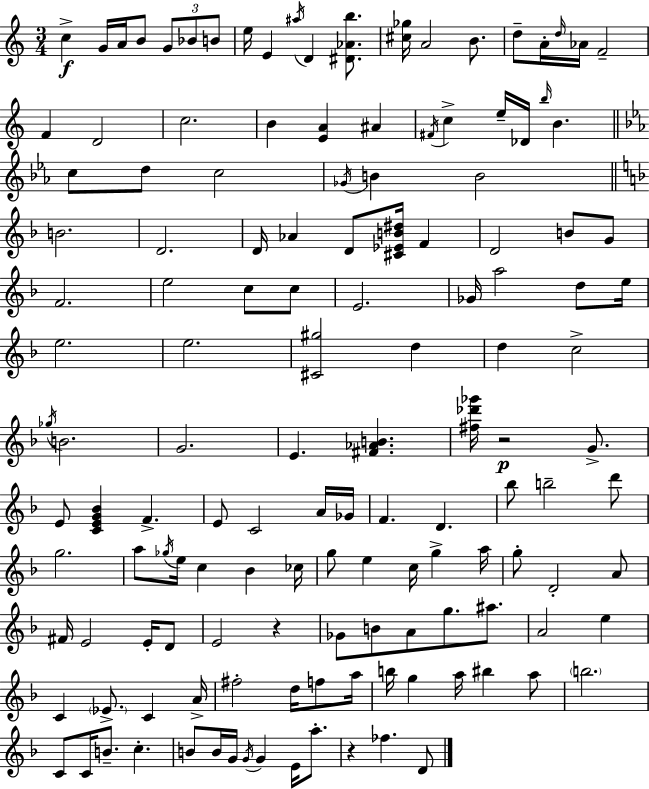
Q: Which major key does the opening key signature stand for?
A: C major